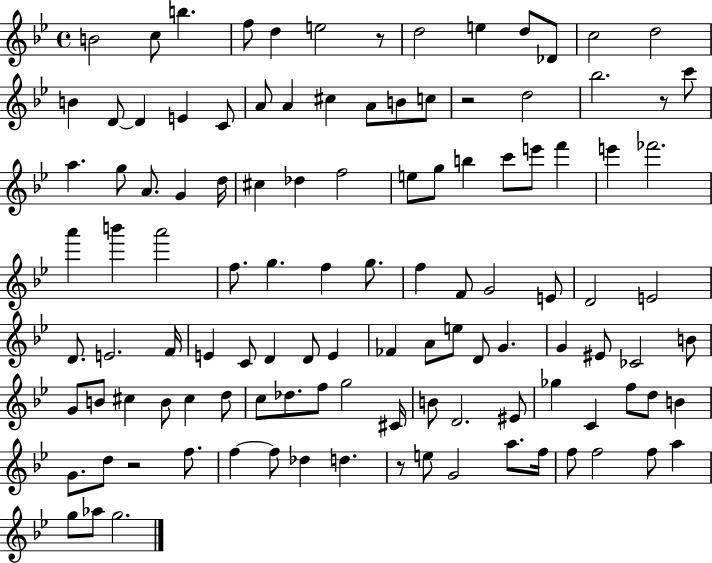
B4/h C5/e B5/q. F5/e D5/q E5/h R/e D5/h E5/q D5/e Db4/e C5/h D5/h B4/q D4/e D4/q E4/q C4/e A4/e A4/q C#5/q A4/e B4/e C5/e R/h D5/h Bb5/h. R/e C6/e A5/q. G5/e A4/e. G4/q D5/s C#5/q Db5/q F5/h E5/e G5/e B5/q C6/e E6/e F6/q E6/q Fb6/h. A6/q B6/q A6/h F5/e. G5/q. F5/q G5/e. F5/q F4/e G4/h E4/e D4/h E4/h D4/e. E4/h. F4/s E4/q C4/e D4/q D4/e E4/q Fb4/q A4/e E5/e D4/e G4/q. G4/q E#4/e Cb4/h B4/e G4/e B4/e C#5/q B4/e C#5/q D5/e C5/e Db5/e. F5/e G5/h C#4/s B4/e D4/h. E#4/e Gb5/q C4/q F5/e D5/e B4/q G4/e. D5/e R/h F5/e. F5/q F5/e Db5/q D5/q. R/e E5/e G4/h A5/e. F5/s F5/e F5/h F5/e A5/q G5/e Ab5/e G5/h.